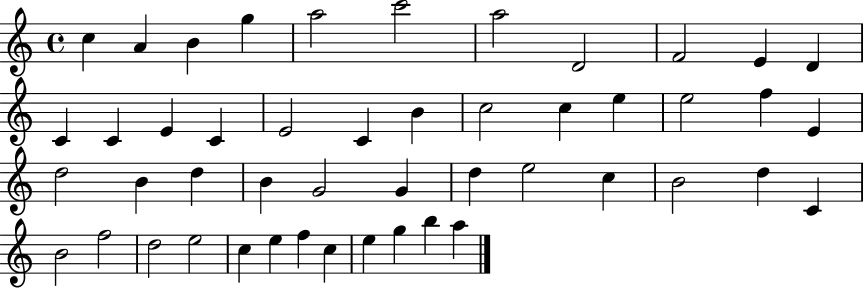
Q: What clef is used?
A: treble